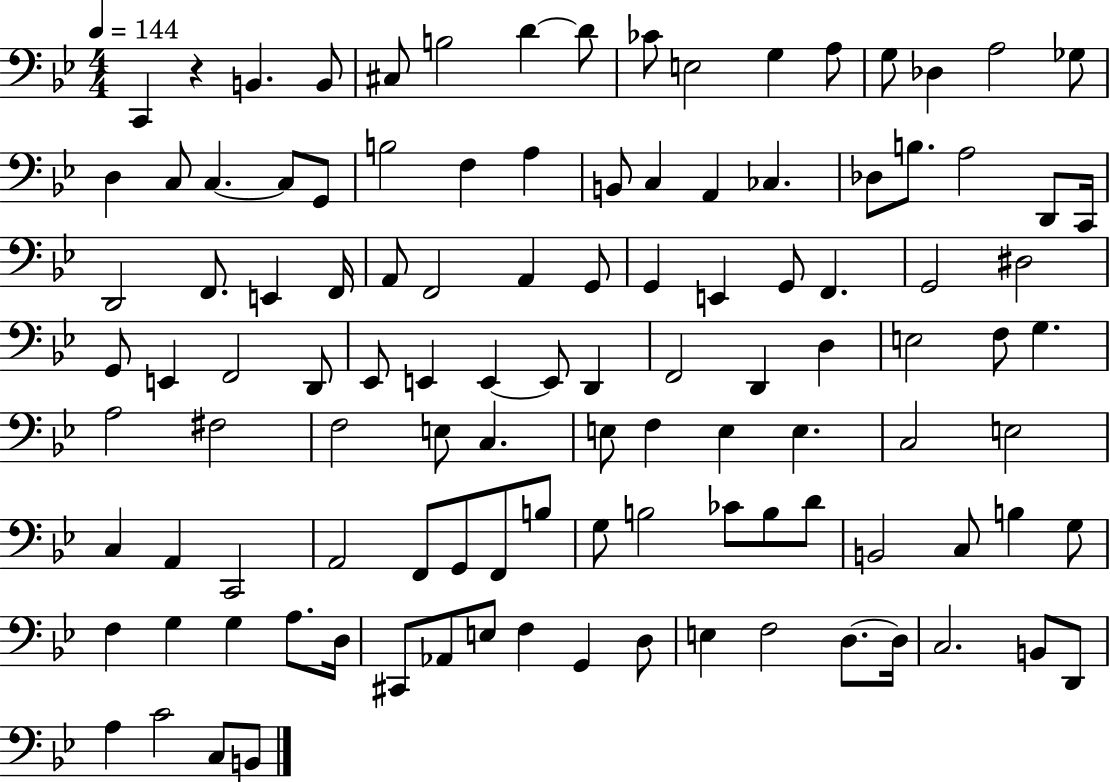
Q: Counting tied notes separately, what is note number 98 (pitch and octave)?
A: F3